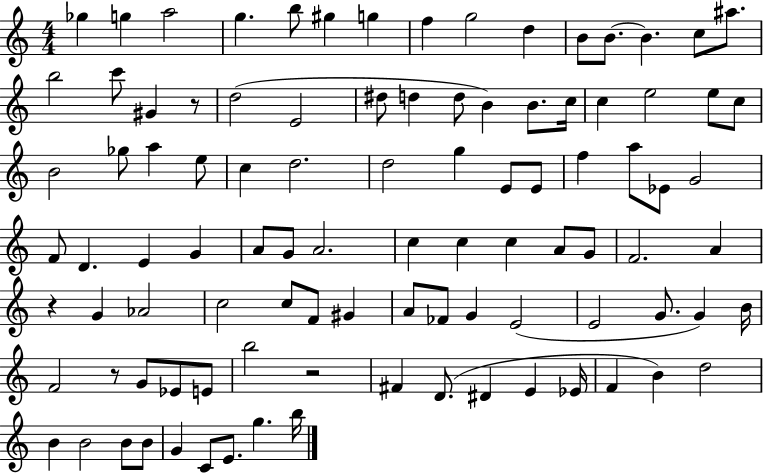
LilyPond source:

{
  \clef treble
  \numericTimeSignature
  \time 4/4
  \key c \major
  ges''4 g''4 a''2 | g''4. b''8 gis''4 g''4 | f''4 g''2 d''4 | b'8 b'8.~ b'4. c''8 ais''8. | \break b''2 c'''8 gis'4 r8 | d''2( e'2 | dis''8 d''4 d''8 b'4) b'8. c''16 | c''4 e''2 e''8 c''8 | \break b'2 ges''8 a''4 e''8 | c''4 d''2. | d''2 g''4 e'8 e'8 | f''4 a''8 ees'8 g'2 | \break f'8 d'4. e'4 g'4 | a'8 g'8 a'2. | c''4 c''4 c''4 a'8 g'8 | f'2. a'4 | \break r4 g'4 aes'2 | c''2 c''8 f'8 gis'4 | a'8 fes'8 g'4 e'2( | e'2 g'8. g'4) b'16 | \break f'2 r8 g'8 ees'8 e'8 | b''2 r2 | fis'4 d'8.( dis'4 e'4 ees'16 | f'4 b'4) d''2 | \break b'4 b'2 b'8 b'8 | g'4 c'8 e'8. g''4. b''16 | \bar "|."
}